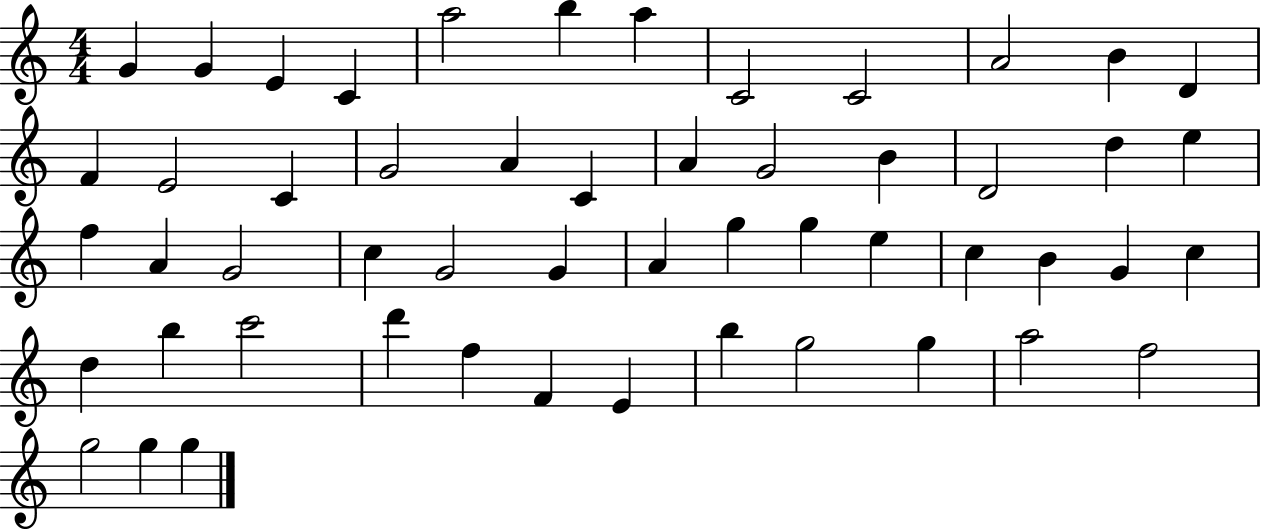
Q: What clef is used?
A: treble